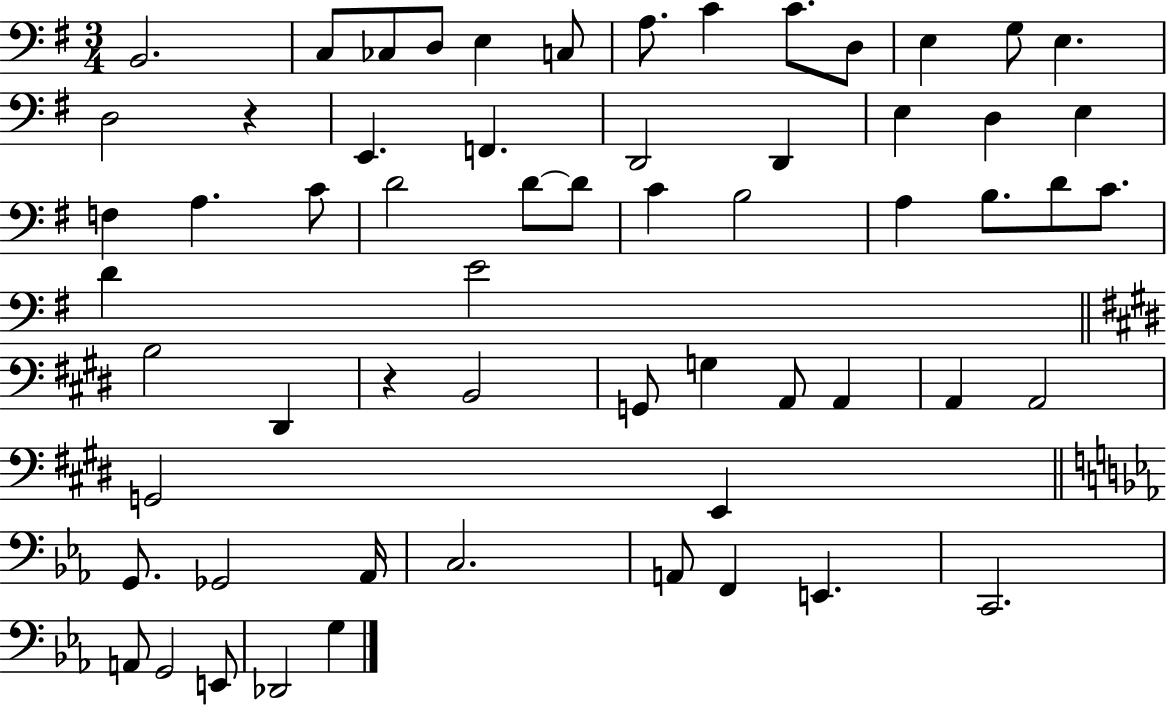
B2/h. C3/e Cb3/e D3/e E3/q C3/e A3/e. C4/q C4/e. D3/e E3/q G3/e E3/q. D3/h R/q E2/q. F2/q. D2/h D2/q E3/q D3/q E3/q F3/q A3/q. C4/e D4/h D4/e D4/e C4/q B3/h A3/q B3/e. D4/e C4/e. D4/q E4/h B3/h D#2/q R/q B2/h G2/e G3/q A2/e A2/q A2/q A2/h G2/h E2/q G2/e. Gb2/h Ab2/s C3/h. A2/e F2/q E2/q. C2/h. A2/e G2/h E2/e Db2/h G3/q